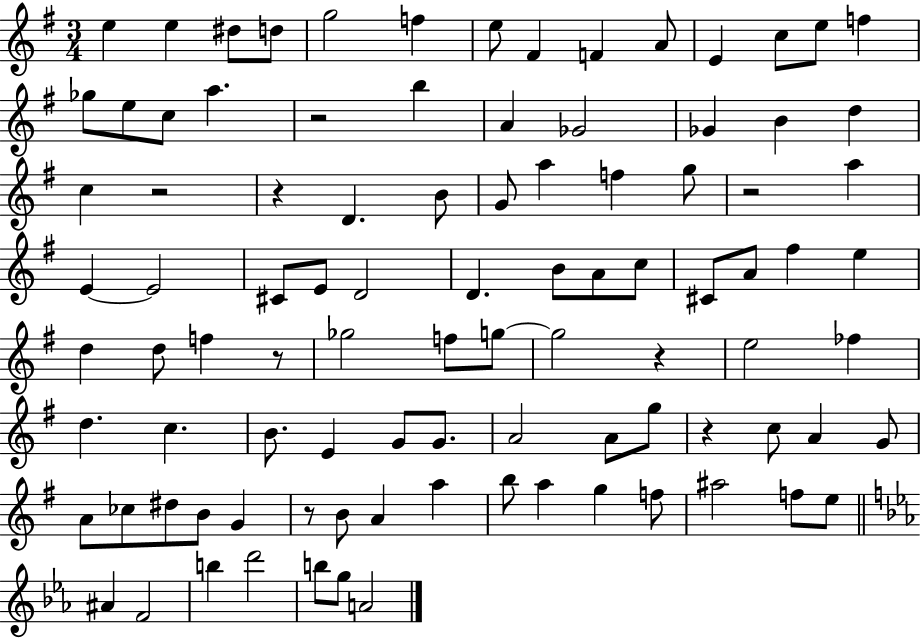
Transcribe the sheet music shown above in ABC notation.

X:1
T:
M:3/4
L:1/8
K:G
e2 e2 ^d =d | g4 =f2 | e F2 =F2 A | E2 c e =f2 |
_g e c a3 | z4 b2 | A2 _G4 | _G2 B2 d2 |
c2 z4 | z2 D3 B | G a2 =f2 g | z4 a2 |
E2- E4 | ^C E D4 | D3 B A c | ^C A f2 e2 |
d2 d =f2 z | _g4 =f =g- | g4 z2 | e4 _f2 |
d3 c3 | B3/2 E2 G G3/2 | A4 A g | z2 c A2 G |
A _c ^d B G2 | z B A2 a2 | b a2 g2 =f | ^a4 =f e ||
K:Eb
^A2 F4 | =b2 d'4 | =b g =A4 |]